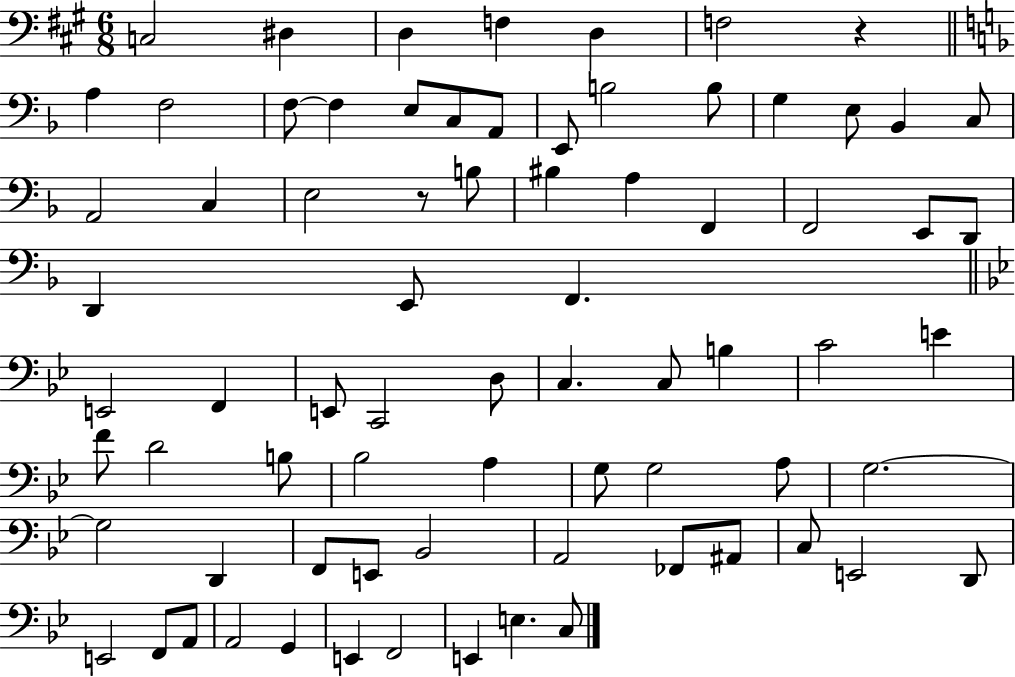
C3/h D#3/q D3/q F3/q D3/q F3/h R/q A3/q F3/h F3/e F3/q E3/e C3/e A2/e E2/e B3/h B3/e G3/q E3/e Bb2/q C3/e A2/h C3/q E3/h R/e B3/e B#3/q A3/q F2/q F2/h E2/e D2/e D2/q E2/e F2/q. E2/h F2/q E2/e C2/h D3/e C3/q. C3/e B3/q C4/h E4/q F4/e D4/h B3/e Bb3/h A3/q G3/e G3/h A3/e G3/h. G3/h D2/q F2/e E2/e Bb2/h A2/h Fb2/e A#2/e C3/e E2/h D2/e E2/h F2/e A2/e A2/h G2/q E2/q F2/h E2/q E3/q. C3/e